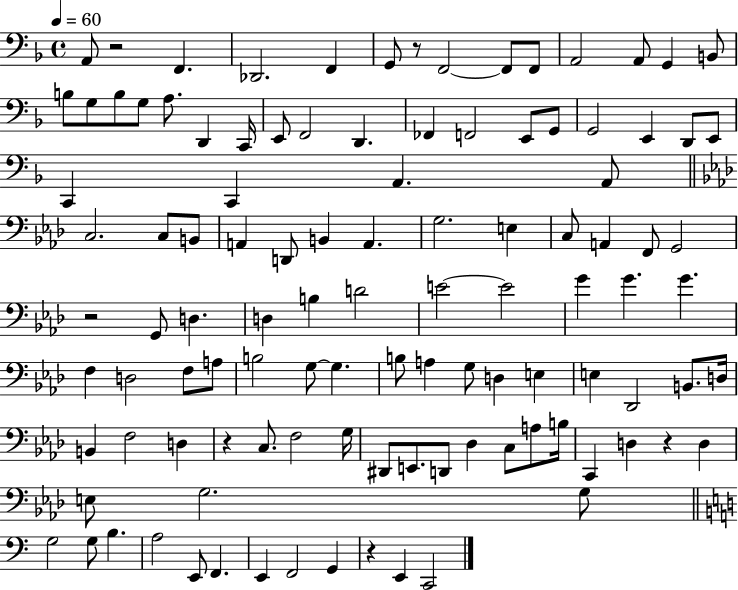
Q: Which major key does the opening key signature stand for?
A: F major